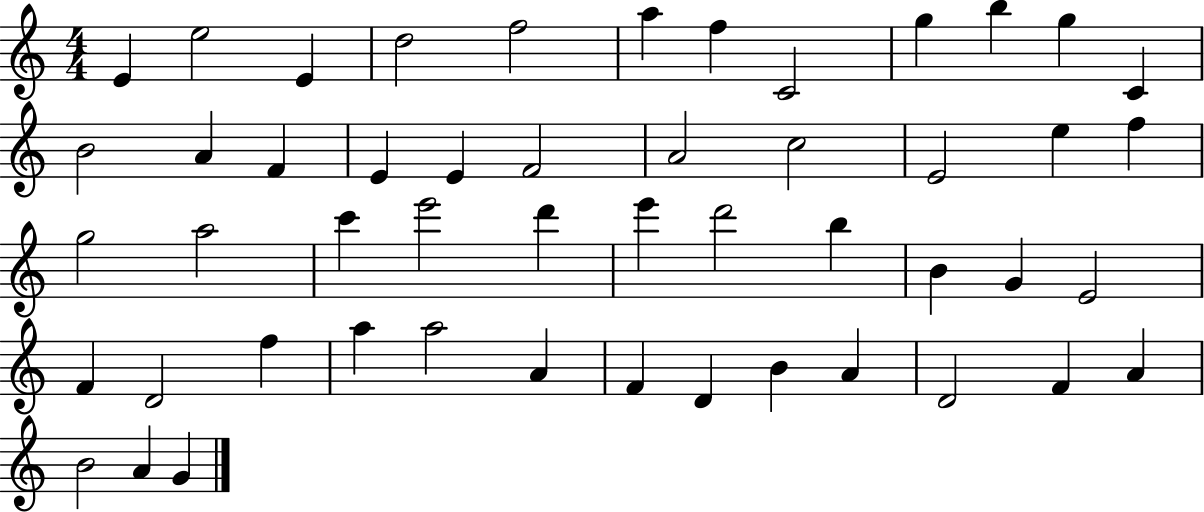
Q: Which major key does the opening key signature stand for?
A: C major